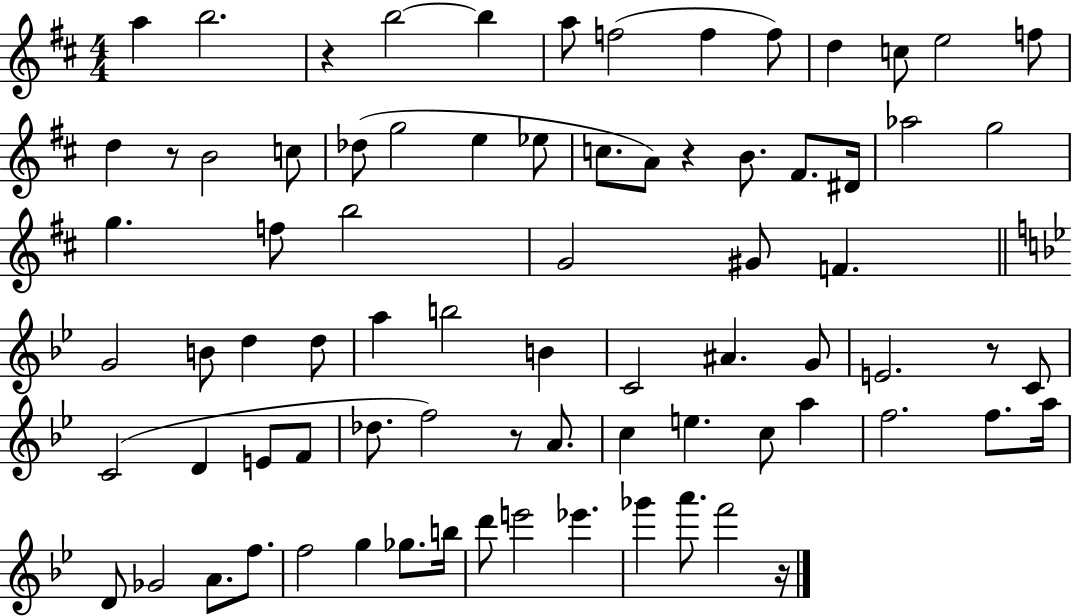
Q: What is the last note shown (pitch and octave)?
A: F6